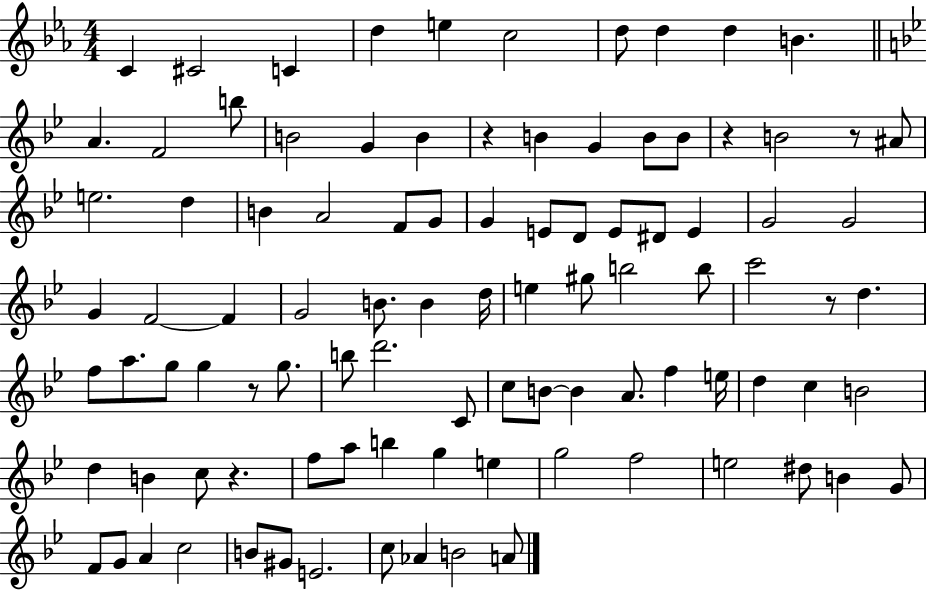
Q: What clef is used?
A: treble